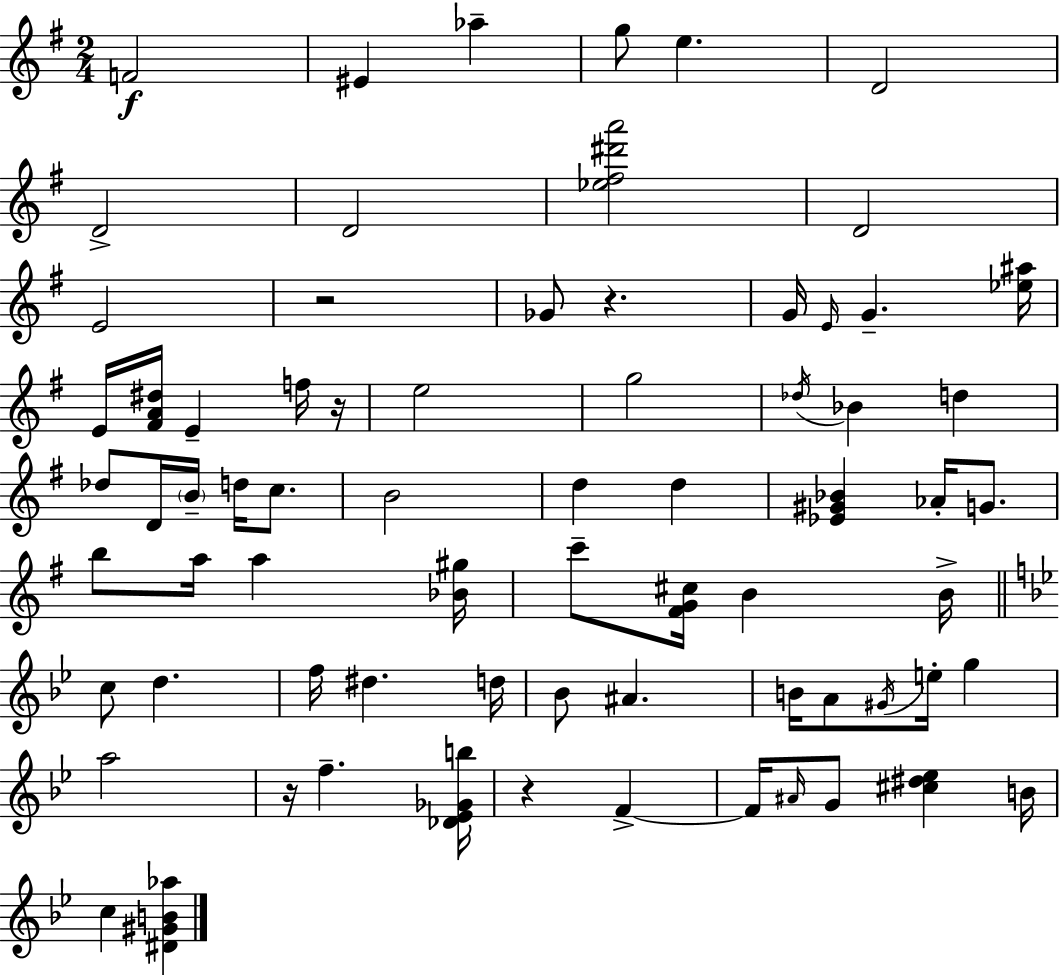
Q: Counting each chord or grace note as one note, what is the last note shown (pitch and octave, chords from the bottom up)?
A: [D#4,G#4,B4,Ab5]